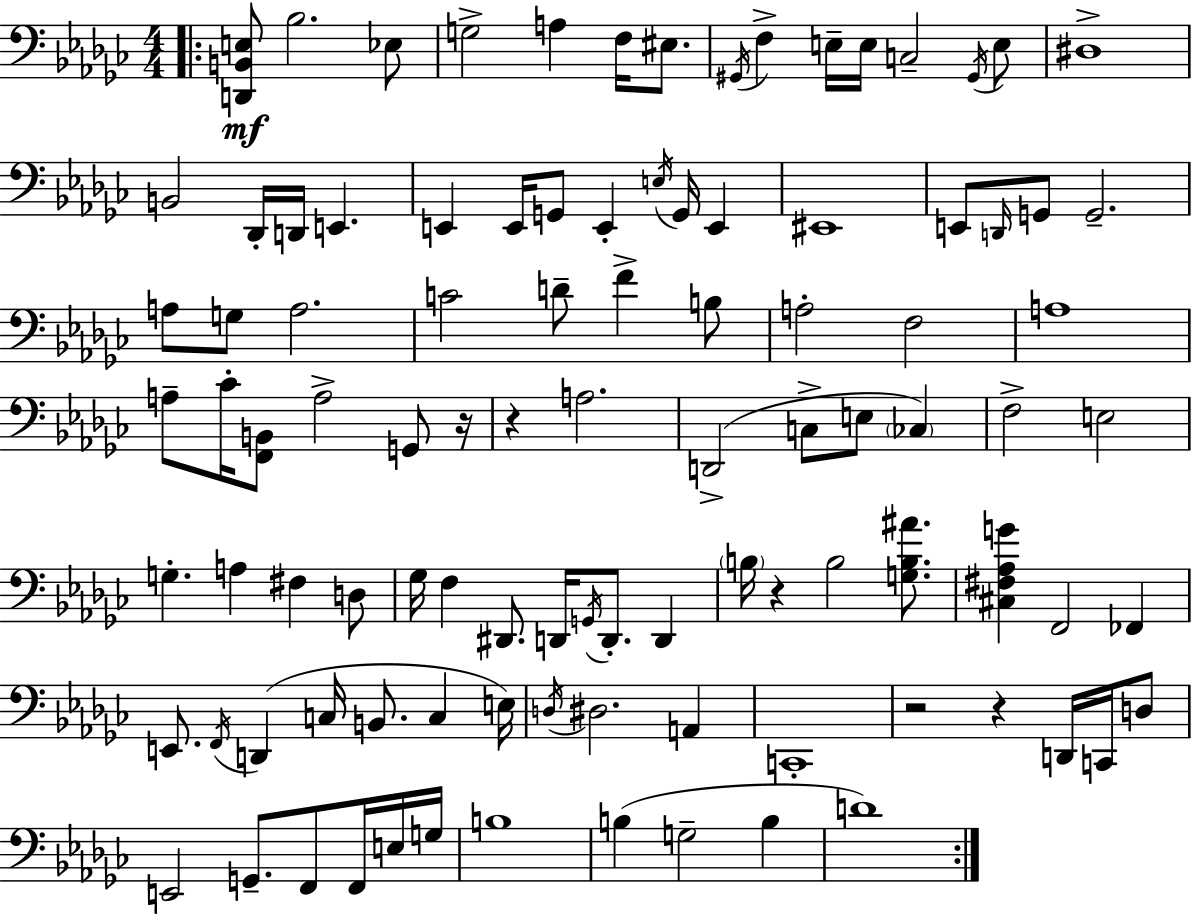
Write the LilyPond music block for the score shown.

{
  \clef bass
  \numericTimeSignature
  \time 4/4
  \key ees \minor
  \repeat volta 2 { \bar ".|:" <d, b, e>8\mf bes2. ees8 | g2-> a4 f16 eis8. | \acciaccatura { gis,16 } f4-> e16-- e16 c2-- \acciaccatura { gis,16 } e8 | dis1-> | \break b,2 des,16-. d,16 e,4. | e,4 e,16 g,8 e,4-. \acciaccatura { e16 } g,16 e,4 | eis,1 | e,8 \grace { d,16 } g,8 g,2.-- | \break a8 g8 a2. | c'2 d'8-- f'4-> b8 | a2-. f2 | a1 | \break a8-- ces'16-. <f, b,>8 a2-> g,8 r16 | r4 a2. | d,2->( c8-> e8 \parenthesize ces4) | f2-> e2 | \break g4.-. a4 fis4 d8 | ges16 f4 dis,8. d,16 \acciaccatura { g,16 } d,8.-. d,4 | \parenthesize b16 r4 b2 <g b ais'>8. | <cis fis aes g'>4 f,2 fes,4 | \break e,8. \acciaccatura { f,16 } d,4( c16 b,8. c4 e16) | \acciaccatura { d16 } dis2. a,4 | c,1-. | r2 r4 d,16 c,16 d8 | \break e,2 g,8.-- f,8 f,16 e16 g16 | b1 | b4( g2-- b4 | d'1) | \break }
}